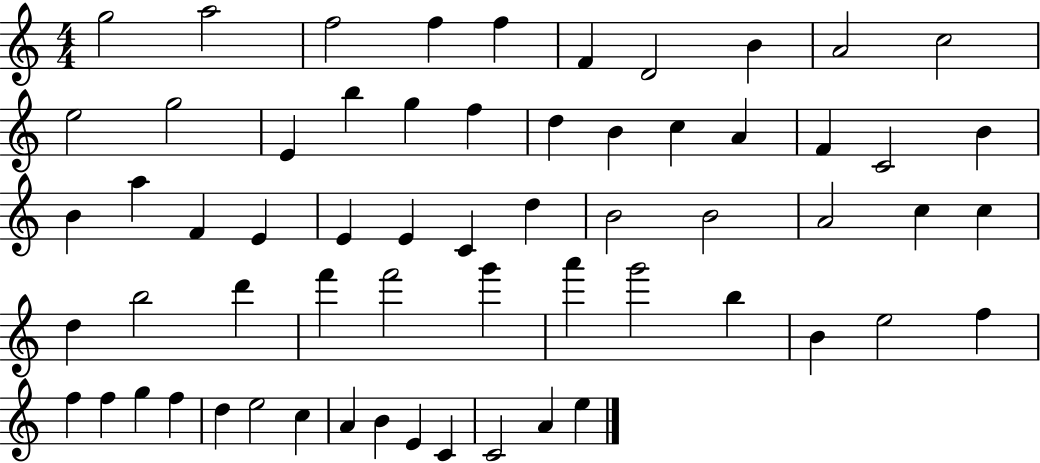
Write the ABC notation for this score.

X:1
T:
M:4/4
L:1/8
K:C
g4 a4 | f4 f2 f2 | F2 D4 B2 | A4 c4 |
e4 g4 | E2 b2 g2 f2 | d2 B2 c2 A2 | F2 C4 B2 |
B2 a2 F2 E2 | E2 E2 C2 d2 | B4 B4 | A4 c2 c2 |
d2 b4 d'2 | f'2 f'4 g'2 | a'2 g'4 b2 | B2 e4 f2 |
f2 f2 g2 f2 | d2 e4 c2 | A2 B2 E2 C2 | C4 A2 e2 |]